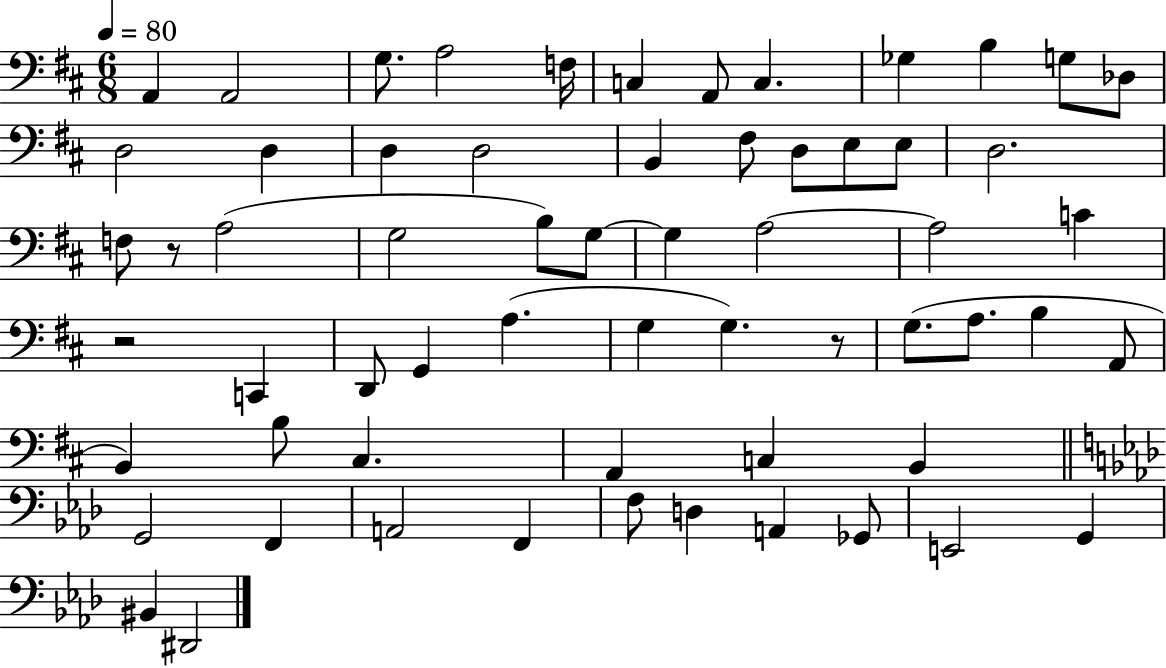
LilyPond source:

{
  \clef bass
  \numericTimeSignature
  \time 6/8
  \key d \major
  \tempo 4 = 80
  a,4 a,2 | g8. a2 f16 | c4 a,8 c4. | ges4 b4 g8 des8 | \break d2 d4 | d4 d2 | b,4 fis8 d8 e8 e8 | d2. | \break f8 r8 a2( | g2 b8) g8~ | g4 a2~ | a2 c'4 | \break r2 c,4 | d,8 g,4 a4.( | g4 g4.) r8 | g8.( a8. b4 a,8 | \break b,4) b8 cis4. | a,4 c4 b,4 | \bar "||" \break \key aes \major g,2 f,4 | a,2 f,4 | f8 d4 a,4 ges,8 | e,2 g,4 | \break bis,4 dis,2 | \bar "|."
}